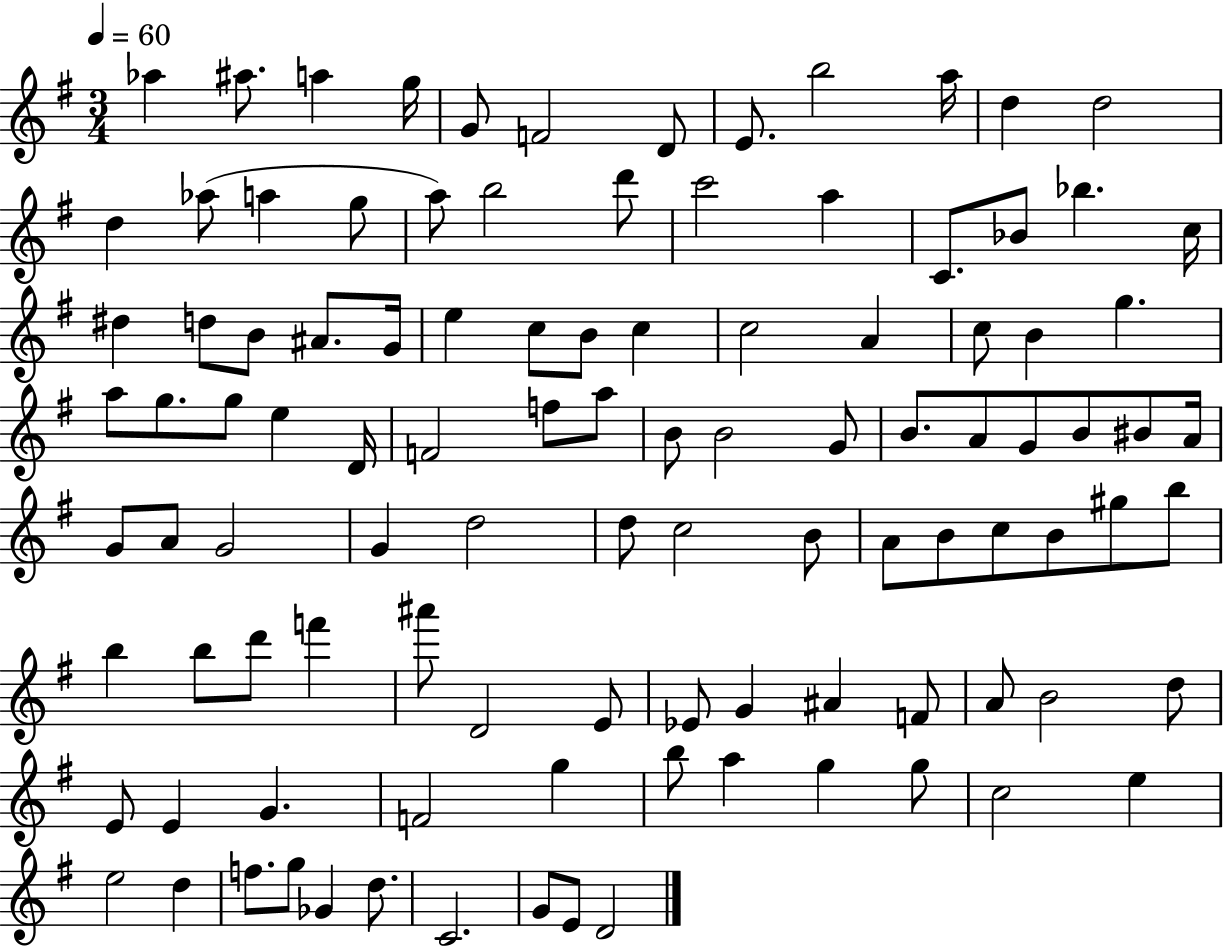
X:1
T:
M:3/4
L:1/8
Q:1/4=60
K:G
_a2 ^a3/2 =a2 g/2 | G =F4 D | E3/2 b4 a/2 | d2 d4 |
d2 (_a =a2 g | a) b4 d' | c'4 a2 | C3/2 _B _b3 c/2 |
^d2 =d B ^A3/2 G/2 | e2 c B c2 | c4 A2 | c B2 g3 |
a g3/2 g e2 D/2 | =F4 =f a | B B4 G | B3/2 A G B ^B A/2 |
G A G4 | G2 d4 | d c4 B | A B c B ^g b |
b2 b d' =f'2 | ^a' D4 E | _E G2 ^A2 =F | A B4 d |
E E2 G3 | =F4 g2 | b a2 g2 g | c4 e2 |
e4 d2 | =f3/2 g _G2 d3/2 | C6 | G E D4 |]